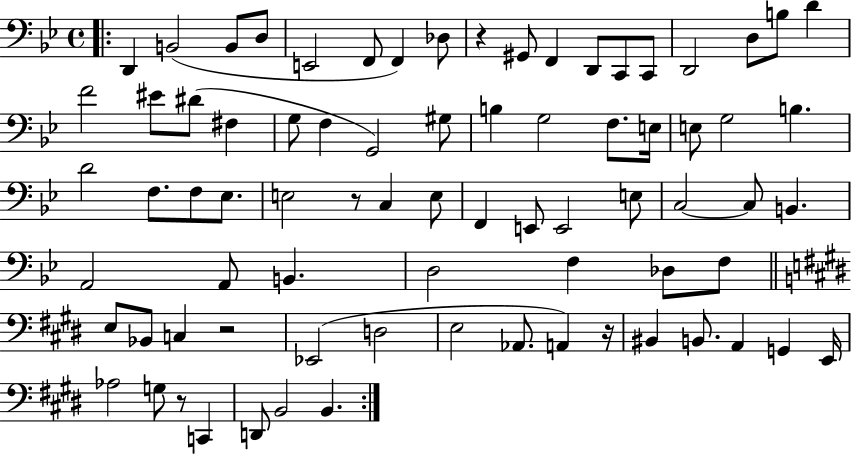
X:1
T:
M:C
L:1/8
K:Bb clef=bass
|: D,,2 (=B,,4 =B,, D, | =E,,4 F,, F,,2) _D, | z2 ^G,, F,,2 D,, C,, C,, | D,,4 D, =B, D2 |
F4 ^E (^D ^F,2 | G, F,2 G,,4) ^G, | =B,2 G,4 F,3/2 =E,/2 | =E, G,4 =B,3 |
D4 F,3/2 F, E,3/2 | =E,4 z C,2 =E, | F,,2 =E,, =E,,4 =E, | C,4- C, =B,,3 |
A,,4 A,, =B,,3 | D,4 F,2 _D, F, ||
K:E clef=bass
E, _B,, =C,2 z4 | (_E,,4 =D,4 | E,4 _A,,3/2 =A,,2) z/2 | ^B,,2 =B,,3/2 A,,2 =G,,2 E,,/2 |
_A,4 =G, z =C,,2 | =D,, B,,4 B,,3 :|